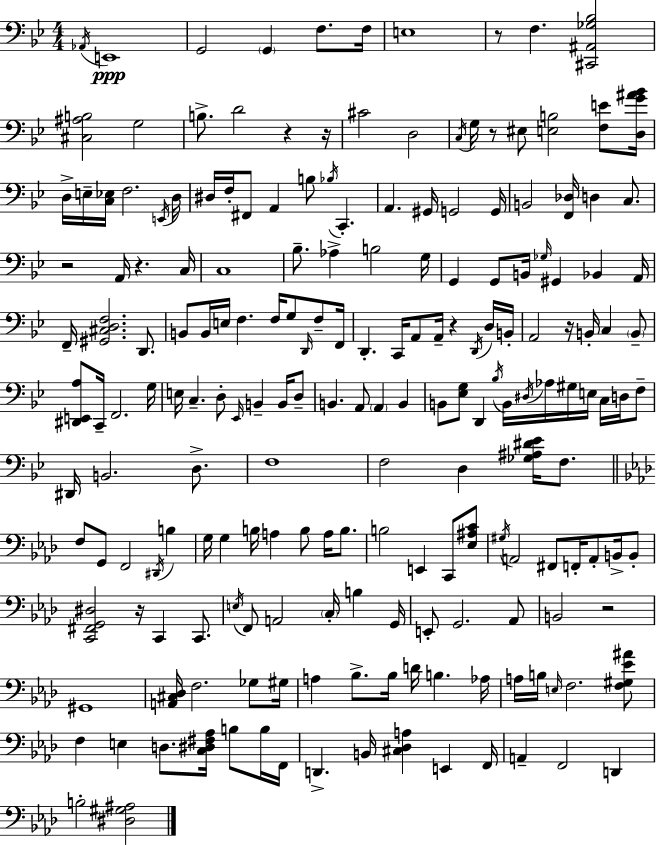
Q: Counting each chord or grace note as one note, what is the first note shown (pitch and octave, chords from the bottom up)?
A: Ab2